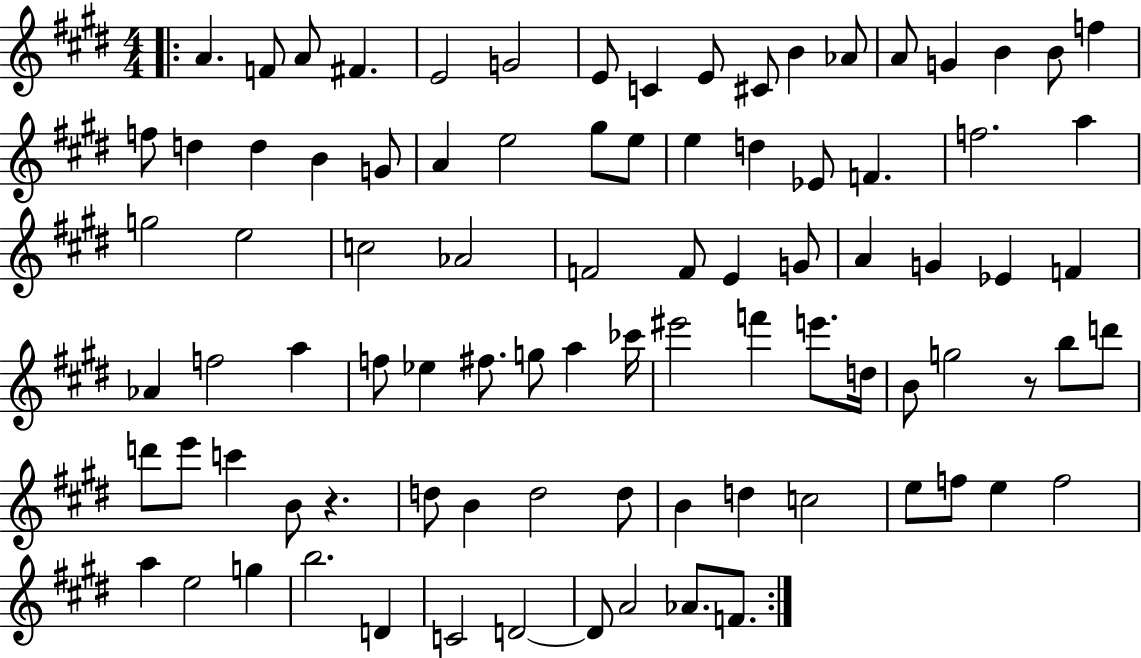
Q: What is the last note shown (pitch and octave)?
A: F4